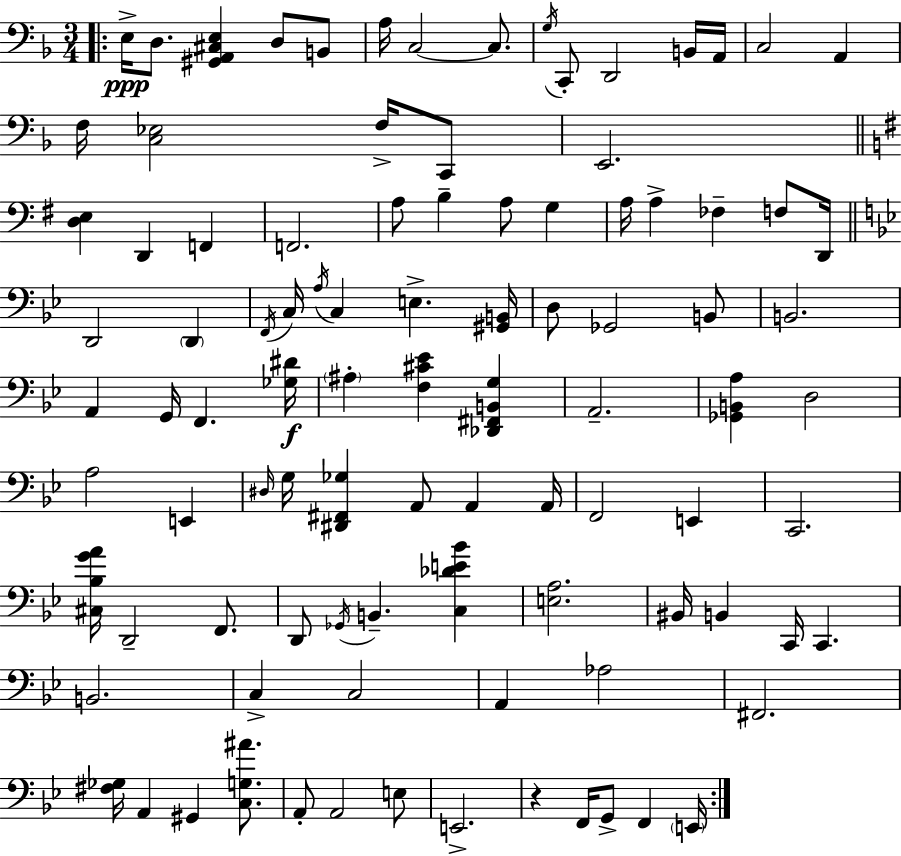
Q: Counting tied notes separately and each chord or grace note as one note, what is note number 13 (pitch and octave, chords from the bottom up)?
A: A2